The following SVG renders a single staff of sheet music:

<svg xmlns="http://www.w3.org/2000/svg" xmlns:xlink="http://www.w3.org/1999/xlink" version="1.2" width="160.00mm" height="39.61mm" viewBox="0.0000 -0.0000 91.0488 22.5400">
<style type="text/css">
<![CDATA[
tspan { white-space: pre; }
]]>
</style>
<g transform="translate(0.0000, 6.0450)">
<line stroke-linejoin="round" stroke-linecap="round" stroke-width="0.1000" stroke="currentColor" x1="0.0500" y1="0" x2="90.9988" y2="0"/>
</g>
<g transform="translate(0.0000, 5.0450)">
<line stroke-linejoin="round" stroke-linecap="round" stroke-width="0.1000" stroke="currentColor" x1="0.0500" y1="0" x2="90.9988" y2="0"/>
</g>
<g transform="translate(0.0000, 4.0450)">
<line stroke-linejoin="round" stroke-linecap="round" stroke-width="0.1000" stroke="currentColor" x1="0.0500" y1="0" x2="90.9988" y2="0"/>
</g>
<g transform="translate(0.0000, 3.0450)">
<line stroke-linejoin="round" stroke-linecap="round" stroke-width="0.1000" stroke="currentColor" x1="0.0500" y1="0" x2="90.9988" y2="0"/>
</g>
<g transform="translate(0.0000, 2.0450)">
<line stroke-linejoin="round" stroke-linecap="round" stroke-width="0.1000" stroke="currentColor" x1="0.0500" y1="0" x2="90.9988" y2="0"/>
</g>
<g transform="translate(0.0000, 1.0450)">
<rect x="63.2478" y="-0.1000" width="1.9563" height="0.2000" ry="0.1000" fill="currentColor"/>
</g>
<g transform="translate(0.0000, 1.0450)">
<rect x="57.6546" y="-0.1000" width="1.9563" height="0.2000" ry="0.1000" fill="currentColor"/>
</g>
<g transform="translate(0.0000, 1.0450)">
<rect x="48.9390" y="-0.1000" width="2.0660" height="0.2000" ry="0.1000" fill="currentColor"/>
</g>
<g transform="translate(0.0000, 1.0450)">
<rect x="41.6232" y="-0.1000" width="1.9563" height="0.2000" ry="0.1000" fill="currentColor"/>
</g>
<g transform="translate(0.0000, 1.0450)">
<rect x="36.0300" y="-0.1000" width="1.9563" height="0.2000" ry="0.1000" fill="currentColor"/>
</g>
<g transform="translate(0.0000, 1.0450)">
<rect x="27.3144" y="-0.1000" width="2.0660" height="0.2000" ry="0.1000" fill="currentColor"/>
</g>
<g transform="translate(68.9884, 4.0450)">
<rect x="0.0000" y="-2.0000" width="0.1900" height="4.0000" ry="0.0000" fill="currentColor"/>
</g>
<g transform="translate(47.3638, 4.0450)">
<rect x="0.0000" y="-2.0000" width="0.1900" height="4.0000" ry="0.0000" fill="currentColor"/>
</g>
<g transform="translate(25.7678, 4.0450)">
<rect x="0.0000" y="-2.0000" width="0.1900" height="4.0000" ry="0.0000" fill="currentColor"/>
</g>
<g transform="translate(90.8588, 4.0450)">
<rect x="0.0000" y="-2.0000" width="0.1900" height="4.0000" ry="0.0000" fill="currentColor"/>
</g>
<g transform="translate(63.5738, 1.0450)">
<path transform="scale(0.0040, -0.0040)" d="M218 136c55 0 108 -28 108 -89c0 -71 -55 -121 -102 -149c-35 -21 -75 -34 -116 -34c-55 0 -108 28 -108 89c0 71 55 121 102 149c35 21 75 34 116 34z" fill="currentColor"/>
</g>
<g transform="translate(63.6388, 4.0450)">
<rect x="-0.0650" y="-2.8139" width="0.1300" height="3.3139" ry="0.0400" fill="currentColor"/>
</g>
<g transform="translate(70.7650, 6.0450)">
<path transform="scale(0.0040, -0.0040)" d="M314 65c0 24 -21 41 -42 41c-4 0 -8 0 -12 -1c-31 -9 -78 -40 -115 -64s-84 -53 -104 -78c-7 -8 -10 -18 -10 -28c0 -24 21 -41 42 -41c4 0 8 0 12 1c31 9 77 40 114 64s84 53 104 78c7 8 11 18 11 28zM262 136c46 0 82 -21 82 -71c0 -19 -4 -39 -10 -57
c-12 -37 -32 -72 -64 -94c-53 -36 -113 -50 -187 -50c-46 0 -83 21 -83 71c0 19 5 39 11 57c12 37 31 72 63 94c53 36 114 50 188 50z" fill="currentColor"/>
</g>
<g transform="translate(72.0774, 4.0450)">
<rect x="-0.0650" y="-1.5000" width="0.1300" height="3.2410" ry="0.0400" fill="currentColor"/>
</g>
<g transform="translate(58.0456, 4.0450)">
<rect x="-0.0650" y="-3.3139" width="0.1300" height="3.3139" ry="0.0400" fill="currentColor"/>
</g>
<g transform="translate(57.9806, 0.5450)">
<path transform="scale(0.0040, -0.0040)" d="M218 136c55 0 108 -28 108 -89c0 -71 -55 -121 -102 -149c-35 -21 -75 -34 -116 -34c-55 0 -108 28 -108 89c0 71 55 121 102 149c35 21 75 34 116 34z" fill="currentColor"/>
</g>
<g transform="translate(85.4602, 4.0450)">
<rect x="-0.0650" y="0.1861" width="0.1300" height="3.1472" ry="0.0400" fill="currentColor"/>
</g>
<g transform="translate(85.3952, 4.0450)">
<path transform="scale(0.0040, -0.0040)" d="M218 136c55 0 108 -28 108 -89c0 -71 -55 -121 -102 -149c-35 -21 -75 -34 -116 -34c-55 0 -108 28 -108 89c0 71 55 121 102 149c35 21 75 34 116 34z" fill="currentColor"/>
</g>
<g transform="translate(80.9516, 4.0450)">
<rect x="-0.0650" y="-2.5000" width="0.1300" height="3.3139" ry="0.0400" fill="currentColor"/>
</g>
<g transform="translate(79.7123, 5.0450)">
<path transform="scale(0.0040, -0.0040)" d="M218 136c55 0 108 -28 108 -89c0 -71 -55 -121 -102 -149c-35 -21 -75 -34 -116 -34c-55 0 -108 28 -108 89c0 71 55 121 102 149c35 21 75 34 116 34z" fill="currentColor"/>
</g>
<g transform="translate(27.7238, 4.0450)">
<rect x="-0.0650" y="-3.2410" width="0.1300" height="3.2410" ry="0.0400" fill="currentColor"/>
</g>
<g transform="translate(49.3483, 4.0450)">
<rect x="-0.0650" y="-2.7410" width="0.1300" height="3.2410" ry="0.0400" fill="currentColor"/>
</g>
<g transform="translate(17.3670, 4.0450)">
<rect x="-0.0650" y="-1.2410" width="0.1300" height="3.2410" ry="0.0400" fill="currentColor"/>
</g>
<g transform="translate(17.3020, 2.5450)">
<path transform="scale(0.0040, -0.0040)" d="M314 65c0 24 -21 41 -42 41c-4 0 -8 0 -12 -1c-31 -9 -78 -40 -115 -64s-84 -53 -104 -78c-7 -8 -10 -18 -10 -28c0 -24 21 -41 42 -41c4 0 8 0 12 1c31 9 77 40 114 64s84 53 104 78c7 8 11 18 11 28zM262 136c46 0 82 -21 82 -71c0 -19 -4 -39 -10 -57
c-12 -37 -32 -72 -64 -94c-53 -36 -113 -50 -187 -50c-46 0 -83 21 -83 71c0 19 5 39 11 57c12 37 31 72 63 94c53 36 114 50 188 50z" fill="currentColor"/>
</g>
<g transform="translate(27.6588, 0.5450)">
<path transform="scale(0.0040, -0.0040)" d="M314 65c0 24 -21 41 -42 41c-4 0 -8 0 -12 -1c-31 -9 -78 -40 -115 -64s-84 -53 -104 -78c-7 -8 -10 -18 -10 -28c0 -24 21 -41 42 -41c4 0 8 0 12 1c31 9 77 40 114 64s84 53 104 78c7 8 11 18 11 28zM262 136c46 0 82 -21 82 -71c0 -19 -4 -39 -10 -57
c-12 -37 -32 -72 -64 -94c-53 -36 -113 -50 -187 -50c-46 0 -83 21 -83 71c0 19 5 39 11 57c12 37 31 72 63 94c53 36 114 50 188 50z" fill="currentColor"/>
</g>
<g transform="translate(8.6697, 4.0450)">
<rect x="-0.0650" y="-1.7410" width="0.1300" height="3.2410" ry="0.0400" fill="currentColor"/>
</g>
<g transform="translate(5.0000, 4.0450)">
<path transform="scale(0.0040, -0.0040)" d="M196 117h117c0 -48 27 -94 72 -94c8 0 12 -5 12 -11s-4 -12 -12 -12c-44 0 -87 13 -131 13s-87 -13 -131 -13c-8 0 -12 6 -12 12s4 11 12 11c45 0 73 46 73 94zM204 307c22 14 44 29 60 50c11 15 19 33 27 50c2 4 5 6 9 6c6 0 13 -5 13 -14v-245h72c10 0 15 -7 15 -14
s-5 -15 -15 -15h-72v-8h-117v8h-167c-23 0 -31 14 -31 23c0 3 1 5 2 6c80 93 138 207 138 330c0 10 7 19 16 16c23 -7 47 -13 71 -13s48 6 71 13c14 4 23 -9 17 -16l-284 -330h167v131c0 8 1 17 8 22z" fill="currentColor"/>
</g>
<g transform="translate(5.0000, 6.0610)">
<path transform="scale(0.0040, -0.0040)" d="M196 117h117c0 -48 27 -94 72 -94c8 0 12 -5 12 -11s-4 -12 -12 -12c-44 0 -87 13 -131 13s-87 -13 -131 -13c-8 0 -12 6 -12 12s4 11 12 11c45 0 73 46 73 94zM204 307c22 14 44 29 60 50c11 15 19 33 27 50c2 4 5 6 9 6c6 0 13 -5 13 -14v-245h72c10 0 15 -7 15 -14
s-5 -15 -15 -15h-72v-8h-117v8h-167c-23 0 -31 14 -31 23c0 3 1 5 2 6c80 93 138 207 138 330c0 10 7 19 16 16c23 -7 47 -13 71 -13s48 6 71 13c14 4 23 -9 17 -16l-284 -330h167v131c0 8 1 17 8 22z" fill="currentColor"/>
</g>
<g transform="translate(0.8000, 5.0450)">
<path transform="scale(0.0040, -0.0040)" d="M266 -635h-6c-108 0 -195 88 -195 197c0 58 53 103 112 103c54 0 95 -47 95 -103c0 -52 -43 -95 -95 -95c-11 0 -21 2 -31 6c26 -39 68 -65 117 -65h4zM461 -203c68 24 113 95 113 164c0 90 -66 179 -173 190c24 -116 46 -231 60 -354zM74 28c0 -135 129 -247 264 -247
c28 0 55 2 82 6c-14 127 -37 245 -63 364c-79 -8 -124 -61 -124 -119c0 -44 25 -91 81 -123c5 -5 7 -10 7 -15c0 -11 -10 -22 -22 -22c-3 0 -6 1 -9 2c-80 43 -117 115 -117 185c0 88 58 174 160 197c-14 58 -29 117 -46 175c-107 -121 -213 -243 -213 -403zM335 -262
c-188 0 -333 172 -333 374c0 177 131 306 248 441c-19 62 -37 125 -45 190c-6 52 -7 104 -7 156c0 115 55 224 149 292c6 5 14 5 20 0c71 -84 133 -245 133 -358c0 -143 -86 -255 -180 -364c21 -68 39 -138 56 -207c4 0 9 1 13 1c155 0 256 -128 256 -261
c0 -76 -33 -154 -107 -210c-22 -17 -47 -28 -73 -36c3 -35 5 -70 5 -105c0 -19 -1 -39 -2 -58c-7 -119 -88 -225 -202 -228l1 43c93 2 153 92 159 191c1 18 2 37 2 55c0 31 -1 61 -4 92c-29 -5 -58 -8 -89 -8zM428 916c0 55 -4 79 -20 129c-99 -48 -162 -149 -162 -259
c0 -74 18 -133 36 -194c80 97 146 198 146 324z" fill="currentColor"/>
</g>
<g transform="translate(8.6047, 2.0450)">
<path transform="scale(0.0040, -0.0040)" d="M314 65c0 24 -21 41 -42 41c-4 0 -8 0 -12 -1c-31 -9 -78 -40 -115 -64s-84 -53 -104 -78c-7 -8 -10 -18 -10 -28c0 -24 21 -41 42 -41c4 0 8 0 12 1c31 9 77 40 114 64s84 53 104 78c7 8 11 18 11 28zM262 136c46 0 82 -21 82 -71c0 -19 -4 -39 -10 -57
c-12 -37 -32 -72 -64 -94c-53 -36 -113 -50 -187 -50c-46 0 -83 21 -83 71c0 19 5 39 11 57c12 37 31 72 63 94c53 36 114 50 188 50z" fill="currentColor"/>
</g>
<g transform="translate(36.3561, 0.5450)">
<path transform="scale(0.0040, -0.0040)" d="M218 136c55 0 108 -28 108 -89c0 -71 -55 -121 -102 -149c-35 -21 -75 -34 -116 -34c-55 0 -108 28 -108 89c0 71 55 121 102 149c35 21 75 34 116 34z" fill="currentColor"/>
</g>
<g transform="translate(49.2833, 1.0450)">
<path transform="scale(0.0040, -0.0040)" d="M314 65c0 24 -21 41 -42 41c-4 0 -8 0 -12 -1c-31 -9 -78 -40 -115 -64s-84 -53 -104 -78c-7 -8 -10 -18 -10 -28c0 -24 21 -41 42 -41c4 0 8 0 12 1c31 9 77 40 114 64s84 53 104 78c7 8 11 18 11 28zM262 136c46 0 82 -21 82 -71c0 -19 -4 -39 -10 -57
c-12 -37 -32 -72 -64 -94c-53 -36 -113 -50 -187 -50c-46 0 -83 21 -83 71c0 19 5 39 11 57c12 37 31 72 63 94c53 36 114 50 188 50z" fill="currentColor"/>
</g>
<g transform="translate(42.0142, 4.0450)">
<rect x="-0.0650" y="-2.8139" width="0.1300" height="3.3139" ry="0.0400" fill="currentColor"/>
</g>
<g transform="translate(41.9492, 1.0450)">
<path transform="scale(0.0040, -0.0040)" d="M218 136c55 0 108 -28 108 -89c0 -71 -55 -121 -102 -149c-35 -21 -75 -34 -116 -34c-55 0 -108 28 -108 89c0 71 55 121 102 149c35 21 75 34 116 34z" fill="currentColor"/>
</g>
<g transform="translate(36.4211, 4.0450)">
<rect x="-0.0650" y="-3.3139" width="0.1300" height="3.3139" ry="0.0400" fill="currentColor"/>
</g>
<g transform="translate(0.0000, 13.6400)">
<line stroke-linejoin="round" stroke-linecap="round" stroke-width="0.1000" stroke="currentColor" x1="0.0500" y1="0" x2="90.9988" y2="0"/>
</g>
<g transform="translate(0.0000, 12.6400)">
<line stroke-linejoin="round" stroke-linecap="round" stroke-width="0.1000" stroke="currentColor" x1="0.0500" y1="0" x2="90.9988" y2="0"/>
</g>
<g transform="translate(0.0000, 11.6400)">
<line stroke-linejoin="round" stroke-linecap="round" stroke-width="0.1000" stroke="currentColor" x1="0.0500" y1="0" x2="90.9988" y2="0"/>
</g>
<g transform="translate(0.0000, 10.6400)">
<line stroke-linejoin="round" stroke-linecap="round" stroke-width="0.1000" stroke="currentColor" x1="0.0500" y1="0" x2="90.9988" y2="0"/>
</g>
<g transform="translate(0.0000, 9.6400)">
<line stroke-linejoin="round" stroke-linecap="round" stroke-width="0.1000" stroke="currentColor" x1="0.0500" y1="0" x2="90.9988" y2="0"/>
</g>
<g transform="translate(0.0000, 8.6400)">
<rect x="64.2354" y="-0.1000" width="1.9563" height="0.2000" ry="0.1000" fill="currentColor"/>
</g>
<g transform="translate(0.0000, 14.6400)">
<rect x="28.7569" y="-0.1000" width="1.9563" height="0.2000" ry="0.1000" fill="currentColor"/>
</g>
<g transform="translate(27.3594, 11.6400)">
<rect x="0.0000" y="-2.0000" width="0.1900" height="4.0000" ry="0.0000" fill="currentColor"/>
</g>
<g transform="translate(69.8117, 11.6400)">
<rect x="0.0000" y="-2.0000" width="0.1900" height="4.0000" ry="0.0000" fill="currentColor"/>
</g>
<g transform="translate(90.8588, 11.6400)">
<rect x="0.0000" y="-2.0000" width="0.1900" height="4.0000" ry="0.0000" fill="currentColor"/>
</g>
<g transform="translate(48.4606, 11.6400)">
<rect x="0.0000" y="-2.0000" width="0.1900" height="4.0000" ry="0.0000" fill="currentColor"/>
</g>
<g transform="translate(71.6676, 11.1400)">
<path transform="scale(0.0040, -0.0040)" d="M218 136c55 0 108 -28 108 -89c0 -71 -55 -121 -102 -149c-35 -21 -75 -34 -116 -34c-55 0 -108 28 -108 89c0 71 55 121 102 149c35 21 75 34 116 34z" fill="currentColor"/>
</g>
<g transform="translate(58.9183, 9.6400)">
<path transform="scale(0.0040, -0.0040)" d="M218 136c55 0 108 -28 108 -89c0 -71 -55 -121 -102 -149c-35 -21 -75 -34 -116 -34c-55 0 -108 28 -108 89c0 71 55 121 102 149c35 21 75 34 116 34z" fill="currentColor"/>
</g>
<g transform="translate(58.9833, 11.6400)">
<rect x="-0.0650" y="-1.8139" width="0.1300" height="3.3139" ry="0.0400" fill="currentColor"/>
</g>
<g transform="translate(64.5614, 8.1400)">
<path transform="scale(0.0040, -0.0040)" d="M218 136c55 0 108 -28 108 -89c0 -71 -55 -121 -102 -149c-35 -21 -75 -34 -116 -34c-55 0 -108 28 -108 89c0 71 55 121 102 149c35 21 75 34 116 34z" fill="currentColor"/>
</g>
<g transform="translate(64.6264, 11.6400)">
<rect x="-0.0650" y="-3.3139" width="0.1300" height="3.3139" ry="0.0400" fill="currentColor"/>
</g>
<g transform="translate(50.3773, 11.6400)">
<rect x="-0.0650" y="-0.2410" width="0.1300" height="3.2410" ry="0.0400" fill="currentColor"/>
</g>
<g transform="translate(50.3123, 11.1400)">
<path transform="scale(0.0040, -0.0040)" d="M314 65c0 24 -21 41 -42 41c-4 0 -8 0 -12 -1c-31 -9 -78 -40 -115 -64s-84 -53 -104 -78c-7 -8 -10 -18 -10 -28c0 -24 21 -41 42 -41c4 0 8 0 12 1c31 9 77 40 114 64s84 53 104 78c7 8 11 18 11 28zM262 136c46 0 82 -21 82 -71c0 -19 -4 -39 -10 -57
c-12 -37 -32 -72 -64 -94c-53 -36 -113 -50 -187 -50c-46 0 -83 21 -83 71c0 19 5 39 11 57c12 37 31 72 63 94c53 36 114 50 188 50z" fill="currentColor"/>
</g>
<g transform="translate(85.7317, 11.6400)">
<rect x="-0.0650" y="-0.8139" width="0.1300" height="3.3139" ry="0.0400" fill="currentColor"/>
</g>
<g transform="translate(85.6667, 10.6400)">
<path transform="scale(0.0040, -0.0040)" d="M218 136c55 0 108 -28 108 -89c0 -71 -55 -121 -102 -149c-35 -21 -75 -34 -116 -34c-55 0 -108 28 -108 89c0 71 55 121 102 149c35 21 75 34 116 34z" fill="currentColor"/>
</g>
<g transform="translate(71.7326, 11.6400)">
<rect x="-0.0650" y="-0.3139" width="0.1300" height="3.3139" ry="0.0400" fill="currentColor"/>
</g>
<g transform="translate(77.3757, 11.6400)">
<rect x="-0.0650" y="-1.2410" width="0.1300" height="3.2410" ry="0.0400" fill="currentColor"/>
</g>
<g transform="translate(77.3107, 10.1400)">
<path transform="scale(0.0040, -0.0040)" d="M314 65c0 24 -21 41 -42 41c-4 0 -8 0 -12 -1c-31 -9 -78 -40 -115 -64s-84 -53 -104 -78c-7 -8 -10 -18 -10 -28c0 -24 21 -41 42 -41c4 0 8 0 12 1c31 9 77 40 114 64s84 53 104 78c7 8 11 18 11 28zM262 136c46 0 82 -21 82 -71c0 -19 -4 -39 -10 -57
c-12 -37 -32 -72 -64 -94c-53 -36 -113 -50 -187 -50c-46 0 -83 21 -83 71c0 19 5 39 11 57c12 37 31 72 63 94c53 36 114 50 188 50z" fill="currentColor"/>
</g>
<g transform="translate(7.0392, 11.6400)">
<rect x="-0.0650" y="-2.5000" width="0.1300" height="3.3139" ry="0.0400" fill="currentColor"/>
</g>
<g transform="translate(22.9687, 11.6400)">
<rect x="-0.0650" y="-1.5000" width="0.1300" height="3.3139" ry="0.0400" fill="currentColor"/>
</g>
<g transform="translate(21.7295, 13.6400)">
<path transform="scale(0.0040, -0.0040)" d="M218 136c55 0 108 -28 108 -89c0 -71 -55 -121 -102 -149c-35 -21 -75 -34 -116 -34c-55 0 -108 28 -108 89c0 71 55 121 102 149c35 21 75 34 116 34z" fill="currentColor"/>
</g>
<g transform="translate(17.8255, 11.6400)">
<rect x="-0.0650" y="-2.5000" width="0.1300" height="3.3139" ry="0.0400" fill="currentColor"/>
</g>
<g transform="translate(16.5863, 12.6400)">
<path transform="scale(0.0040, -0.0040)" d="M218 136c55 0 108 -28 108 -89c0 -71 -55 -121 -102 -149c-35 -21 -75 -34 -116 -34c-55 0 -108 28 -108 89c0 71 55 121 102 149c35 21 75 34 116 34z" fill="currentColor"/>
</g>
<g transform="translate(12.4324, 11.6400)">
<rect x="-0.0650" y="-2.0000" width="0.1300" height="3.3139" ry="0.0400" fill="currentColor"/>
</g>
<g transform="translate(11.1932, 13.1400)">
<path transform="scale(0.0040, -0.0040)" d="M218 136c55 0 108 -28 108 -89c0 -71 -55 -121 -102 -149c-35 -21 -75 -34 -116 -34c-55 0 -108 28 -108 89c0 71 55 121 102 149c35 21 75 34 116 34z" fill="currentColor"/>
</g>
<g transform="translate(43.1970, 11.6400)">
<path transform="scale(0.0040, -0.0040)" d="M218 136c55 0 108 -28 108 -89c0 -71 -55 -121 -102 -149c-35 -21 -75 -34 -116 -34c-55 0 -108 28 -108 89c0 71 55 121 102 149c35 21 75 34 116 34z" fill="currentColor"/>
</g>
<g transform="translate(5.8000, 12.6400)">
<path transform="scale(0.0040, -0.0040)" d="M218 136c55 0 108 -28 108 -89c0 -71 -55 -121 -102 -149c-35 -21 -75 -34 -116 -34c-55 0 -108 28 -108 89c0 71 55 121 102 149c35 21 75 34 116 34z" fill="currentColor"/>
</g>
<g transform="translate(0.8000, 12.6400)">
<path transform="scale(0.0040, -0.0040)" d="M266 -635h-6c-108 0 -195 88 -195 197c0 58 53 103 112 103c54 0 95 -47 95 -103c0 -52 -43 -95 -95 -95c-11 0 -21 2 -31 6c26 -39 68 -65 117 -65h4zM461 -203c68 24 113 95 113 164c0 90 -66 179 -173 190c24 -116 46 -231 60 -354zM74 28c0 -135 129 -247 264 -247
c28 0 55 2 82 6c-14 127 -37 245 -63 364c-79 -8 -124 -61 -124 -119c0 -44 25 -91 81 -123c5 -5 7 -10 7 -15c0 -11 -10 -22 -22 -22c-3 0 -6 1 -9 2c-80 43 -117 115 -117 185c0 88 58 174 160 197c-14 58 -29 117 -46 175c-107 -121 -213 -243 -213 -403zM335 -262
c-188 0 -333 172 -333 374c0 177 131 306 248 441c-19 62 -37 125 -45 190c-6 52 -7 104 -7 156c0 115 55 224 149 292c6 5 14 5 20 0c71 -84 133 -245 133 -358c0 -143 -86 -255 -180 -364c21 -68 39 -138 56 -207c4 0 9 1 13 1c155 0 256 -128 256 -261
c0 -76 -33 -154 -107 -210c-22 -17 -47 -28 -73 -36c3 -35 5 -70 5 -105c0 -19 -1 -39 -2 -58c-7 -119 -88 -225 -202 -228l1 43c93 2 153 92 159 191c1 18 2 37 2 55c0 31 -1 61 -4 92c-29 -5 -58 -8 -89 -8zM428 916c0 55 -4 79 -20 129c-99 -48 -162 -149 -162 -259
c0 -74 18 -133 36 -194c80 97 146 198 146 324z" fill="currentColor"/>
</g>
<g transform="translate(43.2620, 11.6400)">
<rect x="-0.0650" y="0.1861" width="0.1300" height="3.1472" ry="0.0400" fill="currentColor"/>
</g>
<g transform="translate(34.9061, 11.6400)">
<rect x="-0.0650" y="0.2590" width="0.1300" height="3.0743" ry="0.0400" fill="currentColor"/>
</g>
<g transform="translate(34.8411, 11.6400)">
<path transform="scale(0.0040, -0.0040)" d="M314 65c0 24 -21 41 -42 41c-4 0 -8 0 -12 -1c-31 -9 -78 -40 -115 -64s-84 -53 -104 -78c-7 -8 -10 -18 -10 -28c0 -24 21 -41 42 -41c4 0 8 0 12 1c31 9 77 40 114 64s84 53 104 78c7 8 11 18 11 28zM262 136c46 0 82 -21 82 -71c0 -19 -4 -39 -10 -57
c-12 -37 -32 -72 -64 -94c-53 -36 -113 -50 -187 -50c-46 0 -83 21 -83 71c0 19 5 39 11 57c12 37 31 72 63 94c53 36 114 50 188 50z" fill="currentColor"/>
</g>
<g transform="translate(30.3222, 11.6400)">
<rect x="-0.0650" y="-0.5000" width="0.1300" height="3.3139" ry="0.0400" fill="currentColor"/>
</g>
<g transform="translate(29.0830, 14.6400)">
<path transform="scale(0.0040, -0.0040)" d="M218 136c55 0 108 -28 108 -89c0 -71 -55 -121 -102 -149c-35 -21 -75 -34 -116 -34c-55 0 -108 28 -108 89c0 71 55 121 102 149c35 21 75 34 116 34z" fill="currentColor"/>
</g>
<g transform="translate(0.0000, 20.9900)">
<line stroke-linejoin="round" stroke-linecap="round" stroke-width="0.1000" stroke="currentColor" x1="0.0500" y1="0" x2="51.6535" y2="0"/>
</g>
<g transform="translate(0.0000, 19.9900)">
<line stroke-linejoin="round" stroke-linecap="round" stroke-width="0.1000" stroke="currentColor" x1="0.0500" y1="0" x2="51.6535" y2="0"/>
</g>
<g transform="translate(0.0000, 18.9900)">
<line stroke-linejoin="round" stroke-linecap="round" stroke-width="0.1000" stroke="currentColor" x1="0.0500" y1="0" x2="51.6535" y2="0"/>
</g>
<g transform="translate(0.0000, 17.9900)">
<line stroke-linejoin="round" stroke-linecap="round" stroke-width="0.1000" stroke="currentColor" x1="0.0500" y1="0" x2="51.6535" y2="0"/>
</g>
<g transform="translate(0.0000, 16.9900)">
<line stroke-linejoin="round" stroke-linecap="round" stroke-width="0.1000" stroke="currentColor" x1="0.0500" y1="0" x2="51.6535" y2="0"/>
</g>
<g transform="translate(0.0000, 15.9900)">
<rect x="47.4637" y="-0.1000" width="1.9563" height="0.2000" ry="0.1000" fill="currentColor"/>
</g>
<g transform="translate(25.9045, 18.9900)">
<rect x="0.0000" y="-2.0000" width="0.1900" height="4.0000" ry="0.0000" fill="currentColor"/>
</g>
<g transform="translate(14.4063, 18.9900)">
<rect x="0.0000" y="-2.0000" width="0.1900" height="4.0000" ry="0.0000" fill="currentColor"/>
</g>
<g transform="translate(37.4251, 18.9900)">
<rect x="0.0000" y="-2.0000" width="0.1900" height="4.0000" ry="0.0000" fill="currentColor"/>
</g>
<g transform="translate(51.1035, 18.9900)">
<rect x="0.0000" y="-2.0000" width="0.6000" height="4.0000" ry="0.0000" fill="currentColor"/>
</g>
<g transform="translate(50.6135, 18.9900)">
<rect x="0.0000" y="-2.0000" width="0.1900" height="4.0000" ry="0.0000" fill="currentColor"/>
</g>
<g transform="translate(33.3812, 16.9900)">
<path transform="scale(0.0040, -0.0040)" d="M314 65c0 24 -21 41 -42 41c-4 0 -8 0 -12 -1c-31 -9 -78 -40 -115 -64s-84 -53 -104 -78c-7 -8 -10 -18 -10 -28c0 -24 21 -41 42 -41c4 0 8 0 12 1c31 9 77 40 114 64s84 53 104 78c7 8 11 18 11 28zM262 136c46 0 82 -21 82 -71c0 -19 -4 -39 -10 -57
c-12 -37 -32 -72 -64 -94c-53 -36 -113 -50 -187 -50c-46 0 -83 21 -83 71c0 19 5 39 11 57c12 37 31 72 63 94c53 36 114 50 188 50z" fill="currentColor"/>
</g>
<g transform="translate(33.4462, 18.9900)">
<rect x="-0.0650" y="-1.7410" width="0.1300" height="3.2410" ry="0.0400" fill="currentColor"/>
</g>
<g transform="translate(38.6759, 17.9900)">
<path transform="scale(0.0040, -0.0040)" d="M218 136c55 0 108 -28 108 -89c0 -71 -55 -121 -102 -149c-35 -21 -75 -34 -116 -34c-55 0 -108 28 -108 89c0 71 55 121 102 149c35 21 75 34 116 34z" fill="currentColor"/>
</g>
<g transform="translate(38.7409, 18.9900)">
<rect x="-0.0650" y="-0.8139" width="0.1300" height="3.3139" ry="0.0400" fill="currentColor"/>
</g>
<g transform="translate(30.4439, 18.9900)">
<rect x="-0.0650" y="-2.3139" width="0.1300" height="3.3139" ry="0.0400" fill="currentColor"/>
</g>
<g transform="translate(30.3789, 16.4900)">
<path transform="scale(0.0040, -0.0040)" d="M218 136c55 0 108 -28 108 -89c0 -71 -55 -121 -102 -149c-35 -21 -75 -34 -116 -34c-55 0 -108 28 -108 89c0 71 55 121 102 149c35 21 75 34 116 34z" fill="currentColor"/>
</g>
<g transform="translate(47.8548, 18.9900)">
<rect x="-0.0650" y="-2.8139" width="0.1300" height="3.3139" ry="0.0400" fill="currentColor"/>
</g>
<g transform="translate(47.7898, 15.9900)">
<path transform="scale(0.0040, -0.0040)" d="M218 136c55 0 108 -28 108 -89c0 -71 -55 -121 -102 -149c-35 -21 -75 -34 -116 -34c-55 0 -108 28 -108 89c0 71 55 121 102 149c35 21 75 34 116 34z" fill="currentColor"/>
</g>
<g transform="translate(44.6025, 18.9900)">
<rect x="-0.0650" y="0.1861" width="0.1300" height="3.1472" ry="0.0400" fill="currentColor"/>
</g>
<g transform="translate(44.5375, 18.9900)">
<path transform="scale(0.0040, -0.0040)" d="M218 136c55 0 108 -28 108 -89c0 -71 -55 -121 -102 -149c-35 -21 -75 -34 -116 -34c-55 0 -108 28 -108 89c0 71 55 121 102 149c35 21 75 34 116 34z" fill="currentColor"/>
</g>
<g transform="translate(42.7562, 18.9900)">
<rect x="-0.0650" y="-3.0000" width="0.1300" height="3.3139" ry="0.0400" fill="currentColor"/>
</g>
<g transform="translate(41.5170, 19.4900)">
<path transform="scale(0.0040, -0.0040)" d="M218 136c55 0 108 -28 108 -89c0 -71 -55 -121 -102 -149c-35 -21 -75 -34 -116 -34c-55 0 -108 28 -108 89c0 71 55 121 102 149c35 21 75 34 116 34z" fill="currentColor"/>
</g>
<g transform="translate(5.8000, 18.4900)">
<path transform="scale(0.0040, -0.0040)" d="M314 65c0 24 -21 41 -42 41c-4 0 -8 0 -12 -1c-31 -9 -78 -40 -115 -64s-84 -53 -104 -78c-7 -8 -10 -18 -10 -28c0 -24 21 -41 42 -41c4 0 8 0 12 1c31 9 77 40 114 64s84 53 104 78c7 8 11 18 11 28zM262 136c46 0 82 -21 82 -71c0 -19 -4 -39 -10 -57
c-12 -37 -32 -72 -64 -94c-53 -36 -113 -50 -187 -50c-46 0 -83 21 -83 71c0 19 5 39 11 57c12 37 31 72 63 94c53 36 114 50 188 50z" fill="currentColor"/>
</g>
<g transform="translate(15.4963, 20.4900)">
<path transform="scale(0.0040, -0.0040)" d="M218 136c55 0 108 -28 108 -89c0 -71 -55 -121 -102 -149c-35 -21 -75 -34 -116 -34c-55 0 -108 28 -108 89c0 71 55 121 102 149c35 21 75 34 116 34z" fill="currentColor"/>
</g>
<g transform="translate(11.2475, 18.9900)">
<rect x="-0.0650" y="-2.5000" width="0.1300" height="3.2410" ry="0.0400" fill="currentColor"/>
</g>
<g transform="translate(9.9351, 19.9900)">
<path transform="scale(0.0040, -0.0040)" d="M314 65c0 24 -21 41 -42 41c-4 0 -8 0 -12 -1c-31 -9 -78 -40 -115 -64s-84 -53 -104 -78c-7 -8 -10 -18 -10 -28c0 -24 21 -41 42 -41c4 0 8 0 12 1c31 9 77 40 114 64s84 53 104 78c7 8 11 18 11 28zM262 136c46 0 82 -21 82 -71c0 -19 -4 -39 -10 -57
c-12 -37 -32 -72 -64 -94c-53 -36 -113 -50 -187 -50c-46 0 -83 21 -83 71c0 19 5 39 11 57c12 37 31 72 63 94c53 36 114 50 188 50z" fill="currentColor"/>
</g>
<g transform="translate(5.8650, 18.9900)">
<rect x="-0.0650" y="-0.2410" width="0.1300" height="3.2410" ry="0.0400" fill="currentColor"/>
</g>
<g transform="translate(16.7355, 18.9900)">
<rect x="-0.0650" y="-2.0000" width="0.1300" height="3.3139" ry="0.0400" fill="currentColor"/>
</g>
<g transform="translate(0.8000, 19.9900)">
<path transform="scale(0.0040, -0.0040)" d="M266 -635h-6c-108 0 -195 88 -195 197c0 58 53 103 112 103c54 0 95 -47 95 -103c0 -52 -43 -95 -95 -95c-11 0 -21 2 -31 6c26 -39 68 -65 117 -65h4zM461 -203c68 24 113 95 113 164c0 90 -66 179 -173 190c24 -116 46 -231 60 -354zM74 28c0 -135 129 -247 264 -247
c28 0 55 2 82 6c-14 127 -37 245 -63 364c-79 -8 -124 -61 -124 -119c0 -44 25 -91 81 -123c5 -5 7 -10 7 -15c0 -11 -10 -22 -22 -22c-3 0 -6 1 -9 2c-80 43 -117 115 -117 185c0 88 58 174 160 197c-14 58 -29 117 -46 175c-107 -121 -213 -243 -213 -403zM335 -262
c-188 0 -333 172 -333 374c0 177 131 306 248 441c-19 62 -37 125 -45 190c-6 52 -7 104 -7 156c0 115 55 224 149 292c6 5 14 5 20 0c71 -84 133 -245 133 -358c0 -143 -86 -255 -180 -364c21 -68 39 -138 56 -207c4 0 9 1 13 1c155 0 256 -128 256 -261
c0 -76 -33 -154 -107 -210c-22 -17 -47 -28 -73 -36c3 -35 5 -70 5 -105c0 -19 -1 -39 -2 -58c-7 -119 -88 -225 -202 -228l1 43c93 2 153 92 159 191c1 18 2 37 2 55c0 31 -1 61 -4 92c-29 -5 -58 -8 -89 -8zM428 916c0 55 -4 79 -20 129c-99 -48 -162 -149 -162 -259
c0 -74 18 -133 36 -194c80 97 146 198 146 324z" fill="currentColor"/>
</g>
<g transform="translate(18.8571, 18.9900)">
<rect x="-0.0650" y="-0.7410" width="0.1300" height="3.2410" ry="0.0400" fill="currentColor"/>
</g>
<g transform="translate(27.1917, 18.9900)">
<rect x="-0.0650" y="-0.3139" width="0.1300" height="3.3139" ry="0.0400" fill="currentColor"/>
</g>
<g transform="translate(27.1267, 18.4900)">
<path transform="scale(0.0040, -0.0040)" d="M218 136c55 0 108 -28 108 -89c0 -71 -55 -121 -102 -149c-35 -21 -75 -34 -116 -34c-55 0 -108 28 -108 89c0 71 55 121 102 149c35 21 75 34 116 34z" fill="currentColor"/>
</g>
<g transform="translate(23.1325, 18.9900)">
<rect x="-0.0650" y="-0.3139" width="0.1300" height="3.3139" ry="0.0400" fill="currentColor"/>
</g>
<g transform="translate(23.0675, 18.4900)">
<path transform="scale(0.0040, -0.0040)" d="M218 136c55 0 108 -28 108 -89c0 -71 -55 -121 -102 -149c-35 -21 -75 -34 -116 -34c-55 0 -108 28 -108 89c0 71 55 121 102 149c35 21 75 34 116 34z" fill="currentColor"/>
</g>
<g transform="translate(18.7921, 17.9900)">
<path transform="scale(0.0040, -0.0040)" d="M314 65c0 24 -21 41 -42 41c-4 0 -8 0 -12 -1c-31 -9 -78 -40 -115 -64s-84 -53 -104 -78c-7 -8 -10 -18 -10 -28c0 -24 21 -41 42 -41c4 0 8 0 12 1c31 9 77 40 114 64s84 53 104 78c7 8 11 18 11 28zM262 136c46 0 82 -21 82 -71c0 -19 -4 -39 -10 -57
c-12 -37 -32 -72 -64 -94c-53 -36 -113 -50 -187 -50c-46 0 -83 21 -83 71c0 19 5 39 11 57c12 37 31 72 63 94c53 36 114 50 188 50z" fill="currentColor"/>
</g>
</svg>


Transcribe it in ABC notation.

X:1
T:
M:4/4
L:1/8
K:C
f4 e4 | b4 b2 a2 | a4 b2 a2 | E4 G2 B2 |
G2 F2 G2 E2 | C2 B4 B2 | c4 f2 b2 | c2 e4 d2 |
c4 G4 | F2 d4 c2 | c2 g2 f4 | d2 A2 B2 a2 |]